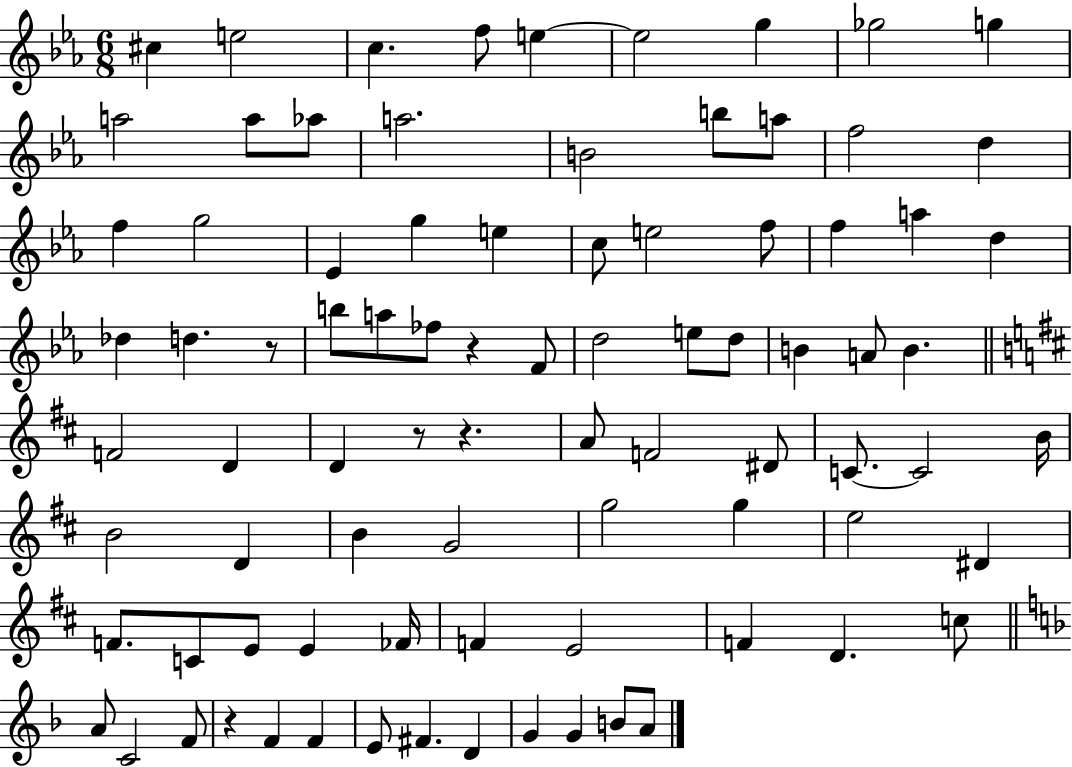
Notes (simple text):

C#5/q E5/h C5/q. F5/e E5/q E5/h G5/q Gb5/h G5/q A5/h A5/e Ab5/e A5/h. B4/h B5/e A5/e F5/h D5/q F5/q G5/h Eb4/q G5/q E5/q C5/e E5/h F5/e F5/q A5/q D5/q Db5/q D5/q. R/e B5/e A5/e Fb5/e R/q F4/e D5/h E5/e D5/e B4/q A4/e B4/q. F4/h D4/q D4/q R/e R/q. A4/e F4/h D#4/e C4/e. C4/h B4/s B4/h D4/q B4/q G4/h G5/h G5/q E5/h D#4/q F4/e. C4/e E4/e E4/q Fb4/s F4/q E4/h F4/q D4/q. C5/e A4/e C4/h F4/e R/q F4/q F4/q E4/e F#4/q. D4/q G4/q G4/q B4/e A4/e